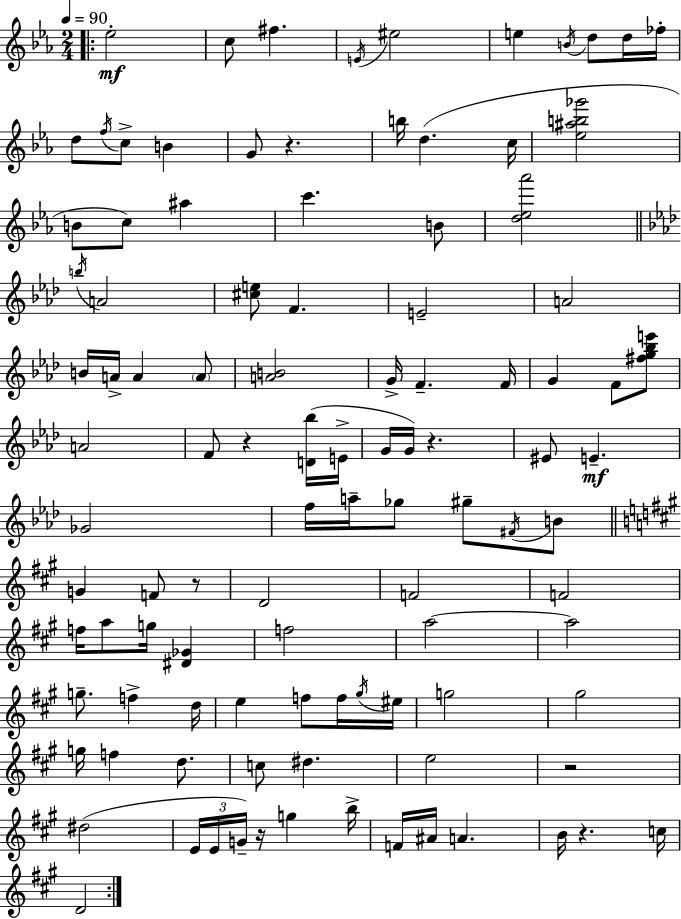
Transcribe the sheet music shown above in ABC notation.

X:1
T:
M:2/4
L:1/8
Q:1/4=90
K:Eb
|: !mf!.e4 | c ^f3 | {/=E/2} ^e4 | =e2 {/=B/2} d d/2 ._f/2 |
d {/f/2} !accent!c =B2 | G z3 | =b/2 (d3 c/2 | [e^a=b_g']4 |
=B c) ^a2 | c'3 =B | [dea']4 ||
K:Ab
{/=b/2} =A4 | [^c=e] F3 | !tenuto!=E4 | =A4 |
=B/2 !accent!=A/2 =A2 =A | [=A=B]4 | !accent!G/2 !tenuto!F3 F/2 | G2 F [^fgb=e'] |
=A4 | F z2 ([=Db]/2 !accent!=E/2 | G/2 G/2) z3 | ^E !mf!!tenuto!=E3 |
_G4 | f/2 !tenuto!=a/2 _g !tenuto!^g {/^F/2} =B ||
K:A
=G2 =F z | D4 | =F4 | =F4 |
=f/2 a =g/2 [^D_G]2 | =f4 | a4- | a4 |
!tenuto!=g3/2 !accent!=f2 d/2 | e2 =f =f/2 {/g/2} ^e/2 | =g4 | g4 |
=g/2 =f2 d3/2 | =c ^d3 | e4 | z4 |
(^d4 | (3E/2 E/2 !tenuto!=G/2) z/2 =g2 !accent!b/2 | =F/2 ^A/2 =A3 | B/2 z3 =c/2 |
D4 :|